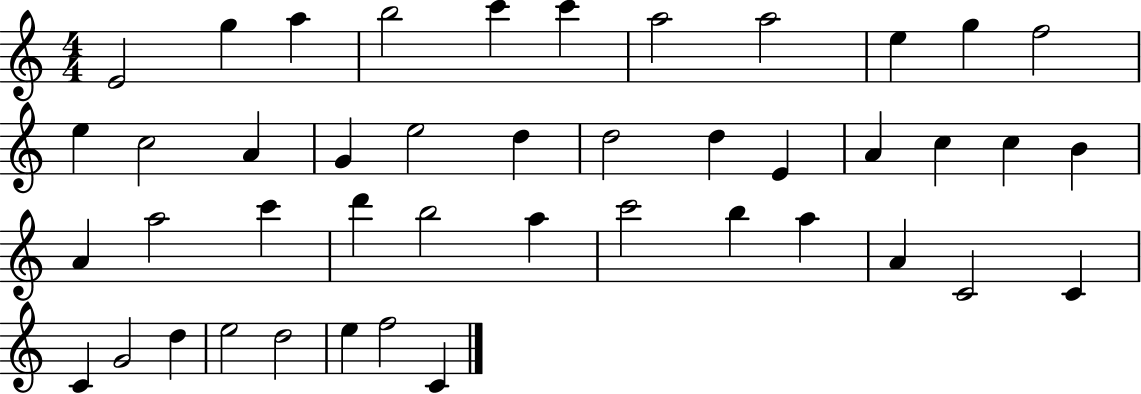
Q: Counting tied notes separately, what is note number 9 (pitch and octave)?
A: E5